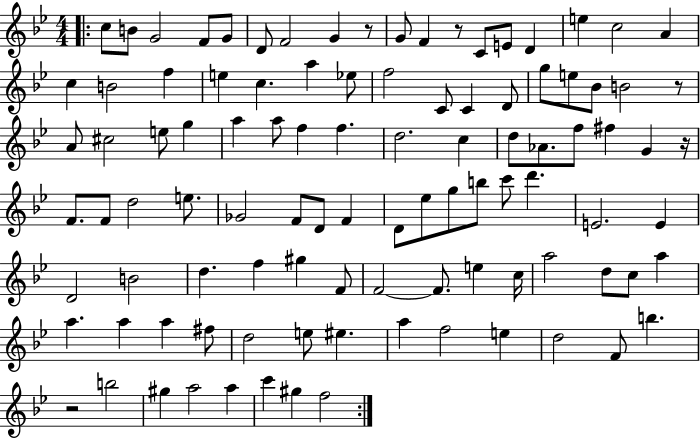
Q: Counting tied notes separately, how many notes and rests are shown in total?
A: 101